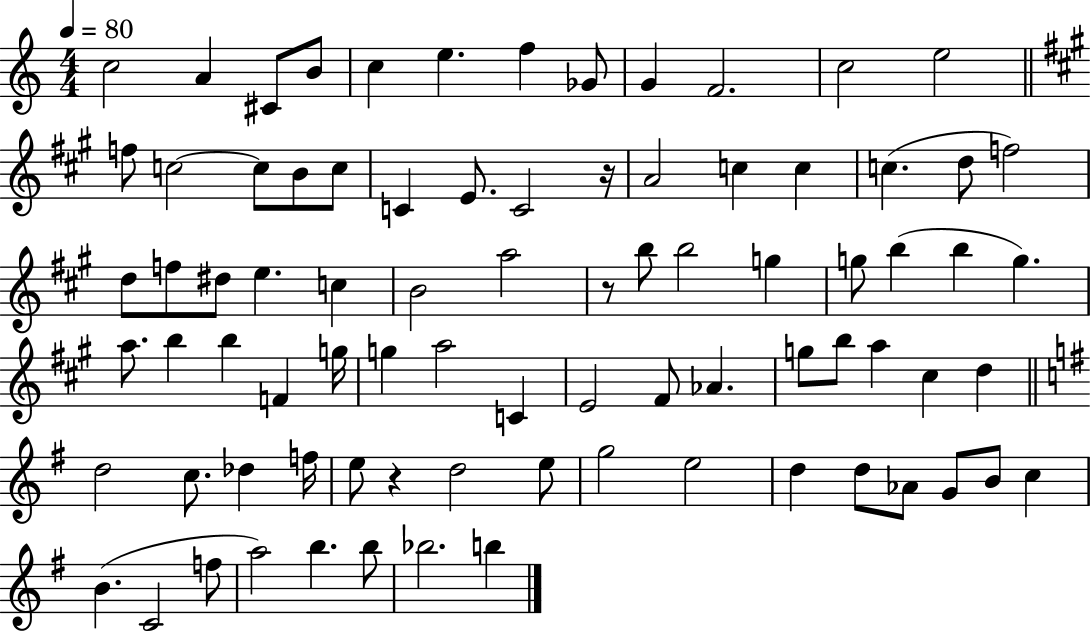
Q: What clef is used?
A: treble